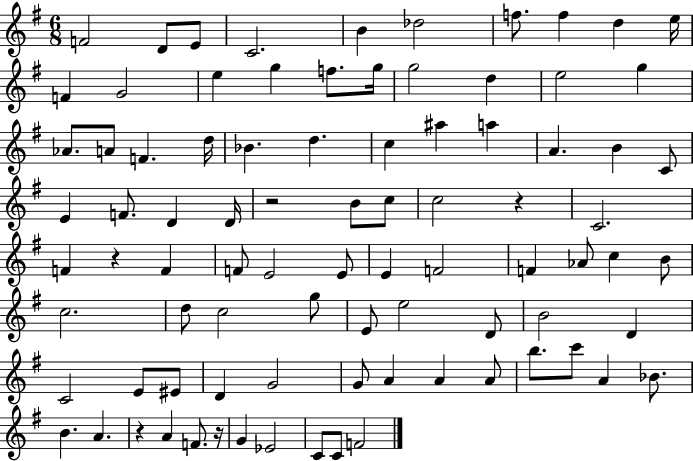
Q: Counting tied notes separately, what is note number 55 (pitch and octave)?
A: G5